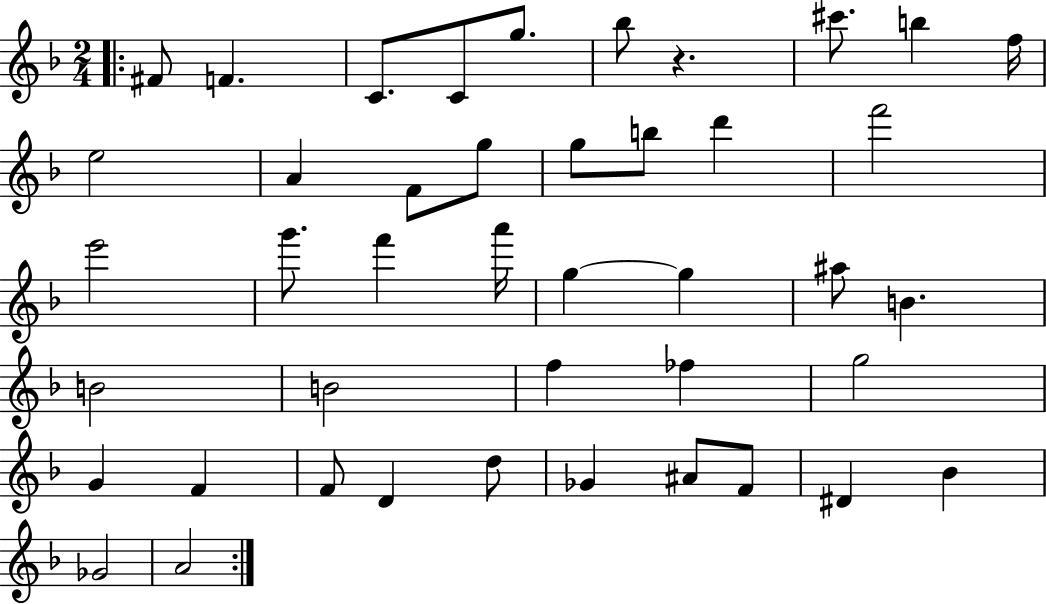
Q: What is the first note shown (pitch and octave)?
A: F#4